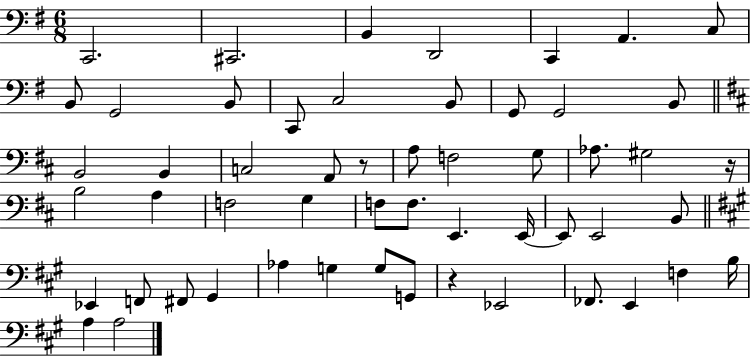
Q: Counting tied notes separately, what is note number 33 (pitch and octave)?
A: E2